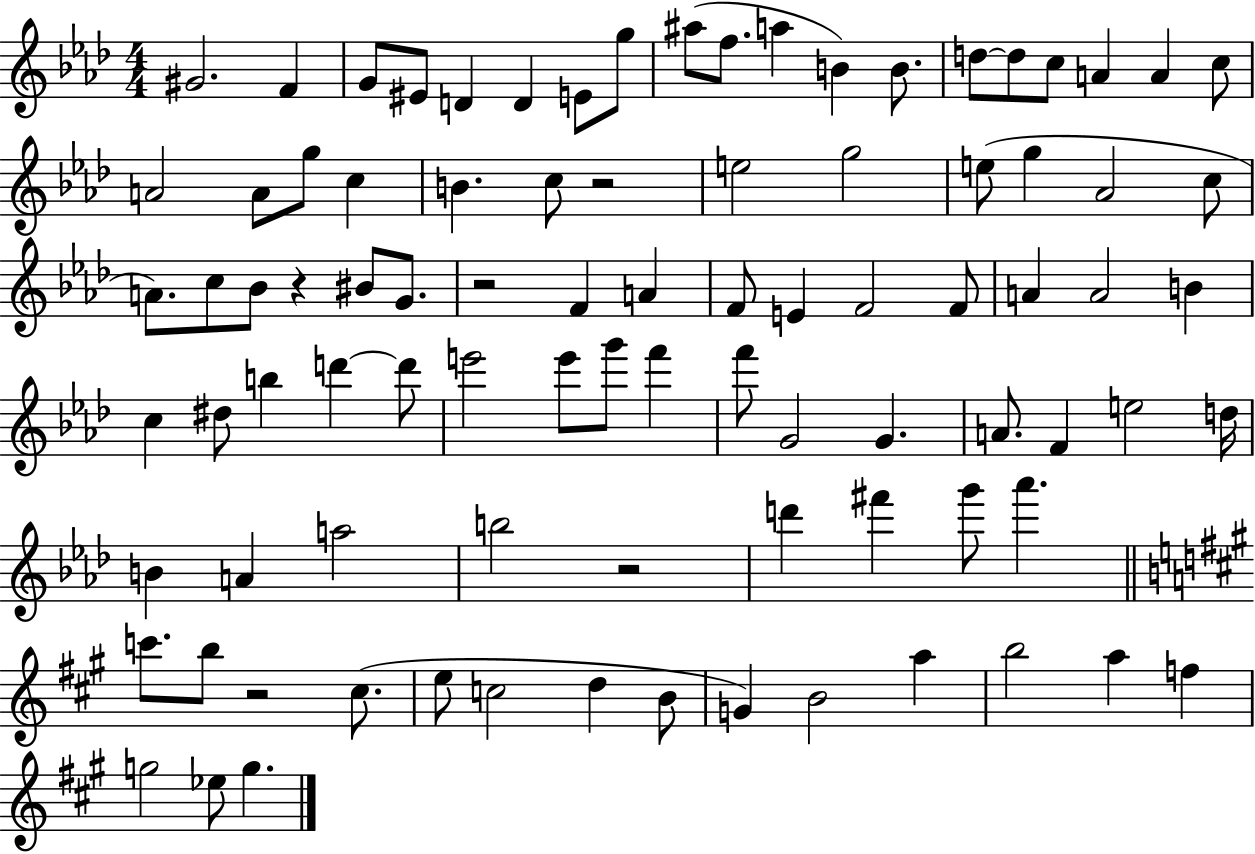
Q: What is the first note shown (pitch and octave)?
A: G#4